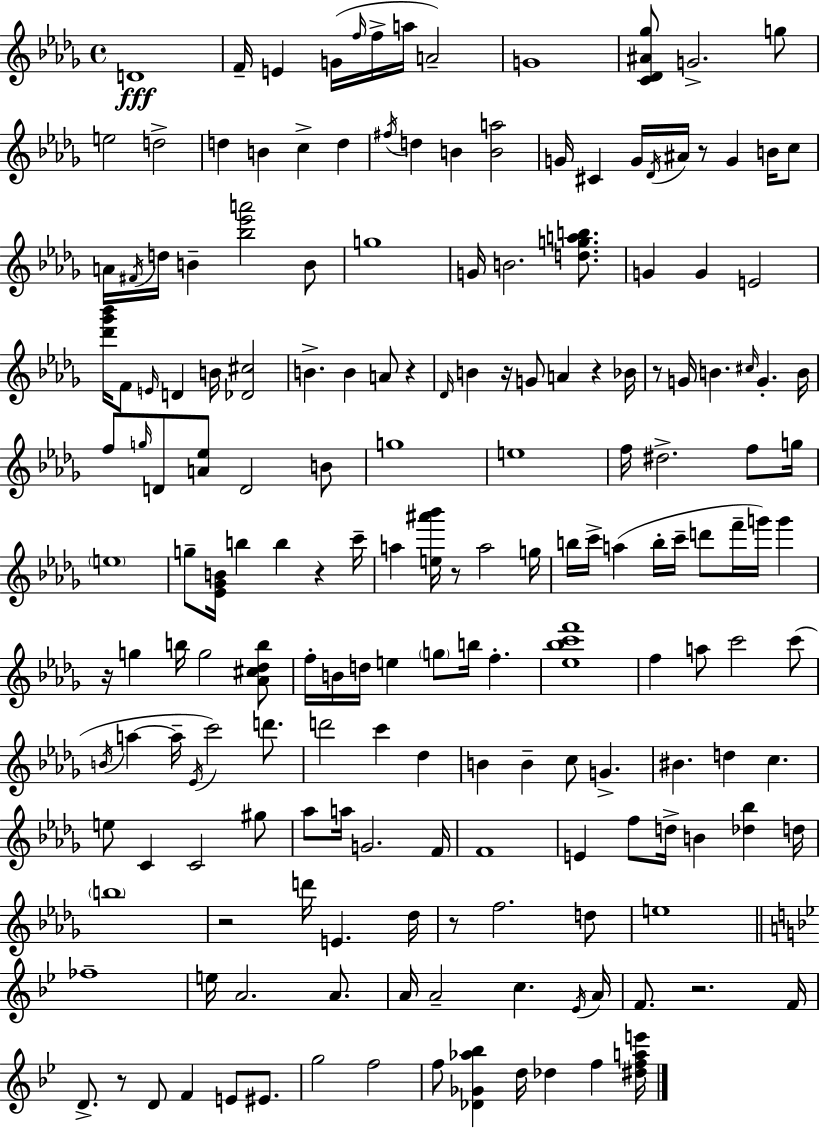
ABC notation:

X:1
T:
M:C
L:1/8
K:Bbm
!fff!=D8 | !tenuto!F/2 =E2 (=G/2 {f/2} !accent!f/2 =a/2 !tenuto!=A4) | =G8 | [CD^Ag] !accent!=G6 =g |
=e4 !accent!=d4 | =d2 =B2 !accent!c2 =d2 | {/^f/2} =d2 =B2 [=B=a]4 | =G/2 ^C2 =G/2 {/D/2} ^A/2 z =G2 =B/2 =c |
=A/2 {/^F/2} =d/2 !tenuto!=B2 [_be'=a']4 =B | =g8 | =G/2 =B6 [=d=g=a=b]3/2 | =G2 =G2 =E4 |
[d'g'b']/2 F {=E/2} =D2 =B/2 [_D^c]4 | !accent!=B3 =B2 =A z2 | {D/2} =B2 z/2 =G =A2 z2 _B/2 | z =G/2 =B3 {^c/2} .=G3 =B/2 |
f {=g/2} =D [=Ae] =D4 =B | =g8 | =e8 | f/2 !accent!^d6 f =g/2 |
=e8 | !tenuto!=g [E_G=B]/2 =b2 =b2 z2 !tenuto!c'/2 | =a2 [=e^a'b']/2 z =a4 =g/2 | =b/2 !accent!c'/2 (=a2 .=b/2 !tenuto!c'/2 =d' !tenuto!f'/2 =g'/2) =g'2 |
z/2 =g2 =b/2 =g4 [A^cd=b] | .f/2 =B/2 =d/2 =e2 =g =b/2 .f3 | [ebc'f']8 | f2 =a c'4 (c' |
{/=B/2} =a2- !tenuto!=a/2 {/E/2} c'4) =d'3/2 | =d'4 c'2 _d2 | =B2 !tenuto!=B2 c !accent!=G3 | ^B3 =d2 c3 |
=e C2 C4 ^g | a =a/2 =G6 F/2 | F8 | =E2 f !accent!=d/2 =B2 [_d_b]2 =d/2 |
=b8 | z4 =d'/2 =E3 _d/2 | z f6 =d | =e8 ||
K:Bb
!tenuto!_f8 | =e/2 A6 A3/2 | A/2 !tenuto!A4 c3 {/E/2} A/2 | F3/2 z6 F/2 |
!accent!D3/2 z D F2 =E ^E3/2 | g4 f4 | f [_D_G_ab]2 =d/2 _d2 f2 [^df=a=e']/2 |]